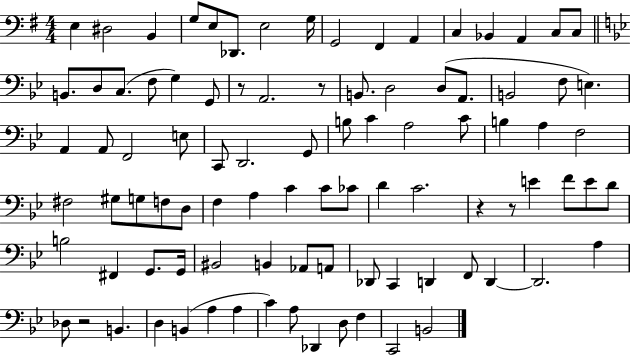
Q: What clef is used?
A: bass